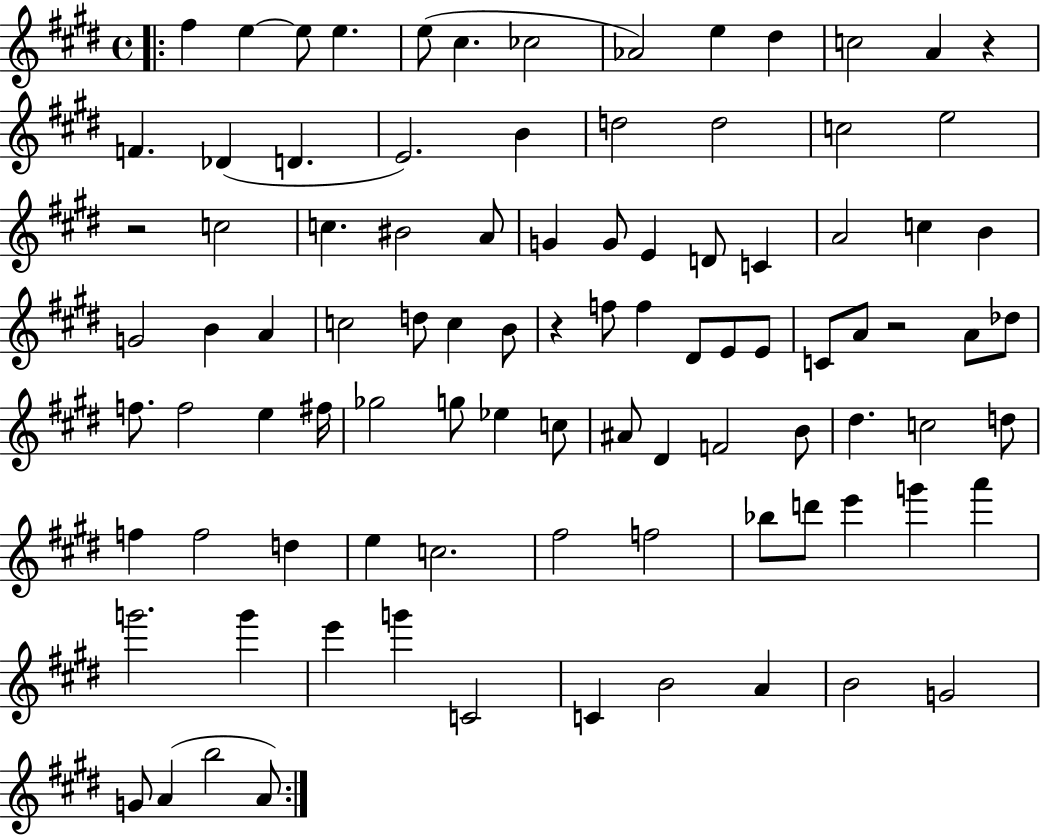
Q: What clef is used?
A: treble